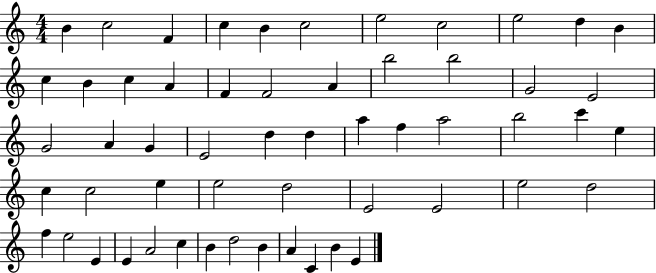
B4/q C5/h F4/q C5/q B4/q C5/h E5/h C5/h E5/h D5/q B4/q C5/q B4/q C5/q A4/q F4/q F4/h A4/q B5/h B5/h G4/h E4/h G4/h A4/q G4/q E4/h D5/q D5/q A5/q F5/q A5/h B5/h C6/q E5/q C5/q C5/h E5/q E5/h D5/h E4/h E4/h E5/h D5/h F5/q E5/h E4/q E4/q A4/h C5/q B4/q D5/h B4/q A4/q C4/q B4/q E4/q